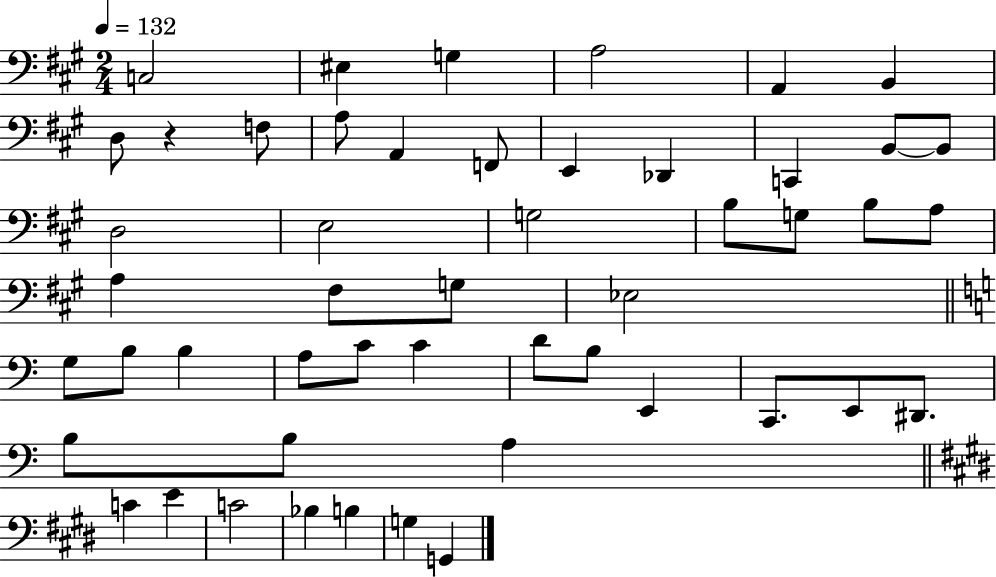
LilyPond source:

{
  \clef bass
  \numericTimeSignature
  \time 2/4
  \key a \major
  \tempo 4 = 132
  c2 | eis4 g4 | a2 | a,4 b,4 | \break d8 r4 f8 | a8 a,4 f,8 | e,4 des,4 | c,4 b,8~ b,8 | \break d2 | e2 | g2 | b8 g8 b8 a8 | \break a4 fis8 g8 | ees2 | \bar "||" \break \key c \major g8 b8 b4 | a8 c'8 c'4 | d'8 b8 e,4 | c,8. e,8 dis,8. | \break b8 b8 a4 | \bar "||" \break \key e \major c'4 e'4 | c'2 | bes4 b4 | g4 g,4 | \break \bar "|."
}